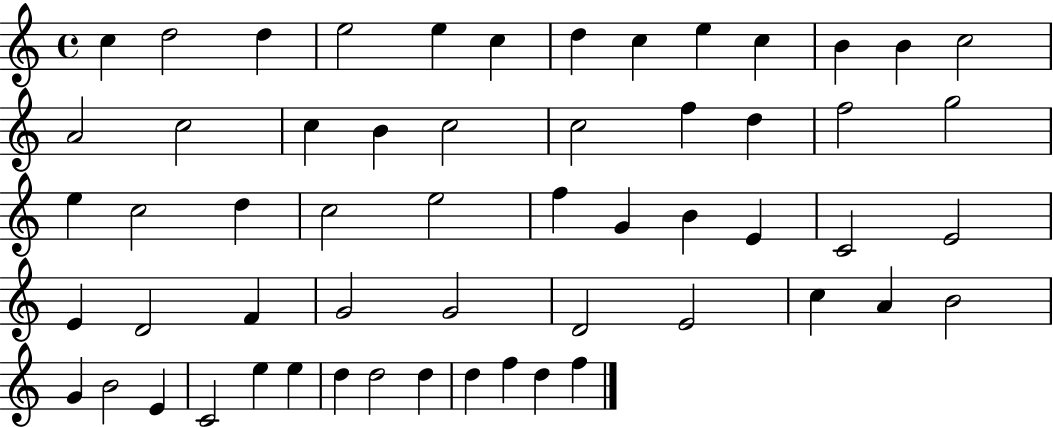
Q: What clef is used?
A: treble